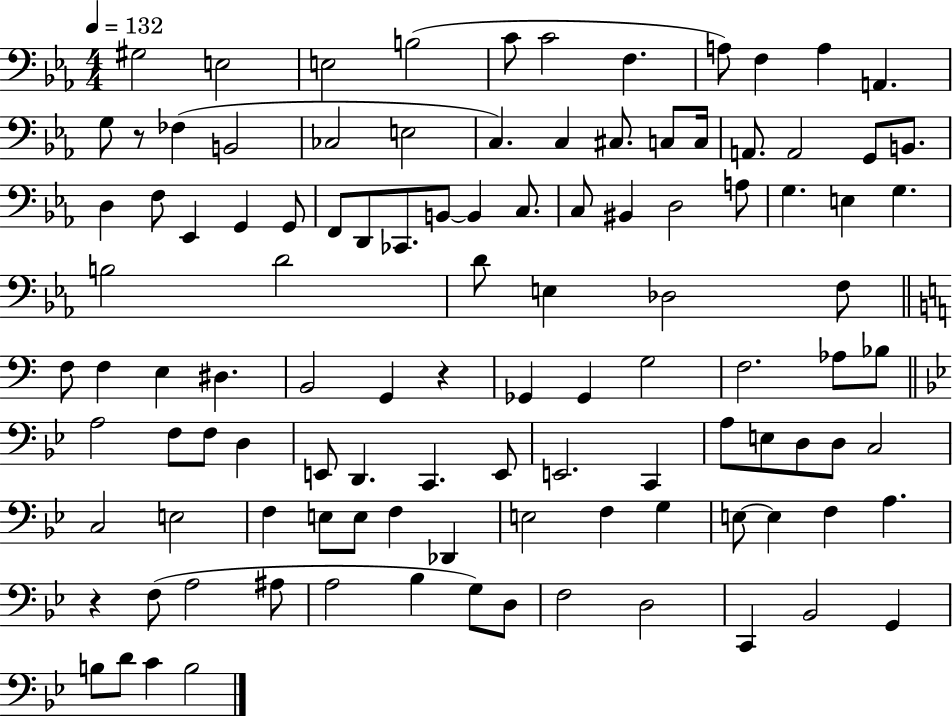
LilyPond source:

{
  \clef bass
  \numericTimeSignature
  \time 4/4
  \key ees \major
  \tempo 4 = 132
  gis2 e2 | e2 b2( | c'8 c'2 f4. | a8) f4 a4 a,4. | \break g8 r8 fes4( b,2 | ces2 e2 | c4.) c4 cis8. c8 c16 | a,8. a,2 g,8 b,8. | \break d4 f8 ees,4 g,4 g,8 | f,8 d,8 ces,8. b,8~ b,4 c8. | c8 bis,4 d2 a8 | g4. e4 g4. | \break b2 d'2 | d'8 e4 des2 f8 | \bar "||" \break \key c \major f8 f4 e4 dis4. | b,2 g,4 r4 | ges,4 ges,4 g2 | f2. aes8 bes8 | \break \bar "||" \break \key bes \major a2 f8 f8 d4 | e,8 d,4. c,4. e,8 | e,2. c,4 | a8 e8 d8 d8 c2 | \break c2 e2 | f4 e8 e8 f4 des,4 | e2 f4 g4 | e8~ e4 f4 a4. | \break r4 f8( a2 ais8 | a2 bes4 g8) d8 | f2 d2 | c,4 bes,2 g,4 | \break b8 d'8 c'4 b2 | \bar "|."
}